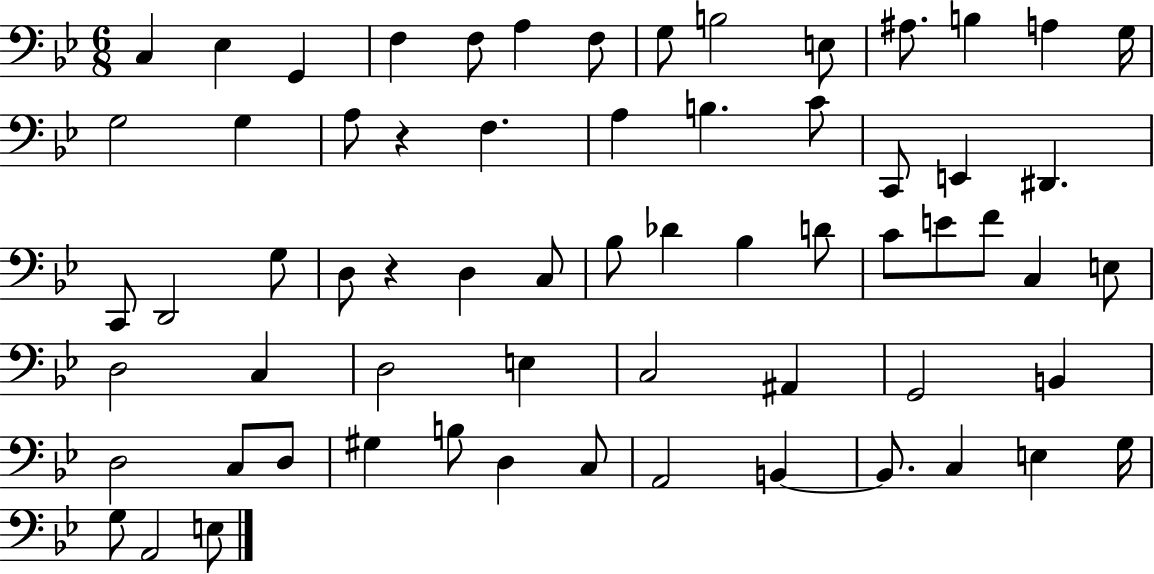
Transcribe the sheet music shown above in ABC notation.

X:1
T:
M:6/8
L:1/8
K:Bb clef=bass
C,2 E,2 G,,2 | F,2 F, A,2 F, | G, =B,4 =E, | ^A,3/2 =B,2 =A,2 G,/2 |
G,4 G,2 | A, z2 F,3 | A,2 =B,3 C | C,, =E,,2 ^D,,3 |
C,, D,,4 G, | D, z2 D,2 C, | B, _D2 B,2 =D | C =E F C,2 =E, |
D,4 C,2 | D,4 =E,2 | C,4 ^A,,2 | G,,4 =B,,2 |
D,4 C, D, | ^G,2 =B, D,2 C, | A,,4 =B,,2- | =B,,3/2 C,2 =E,2 G,/2 |
G, A,,4 =E, |]